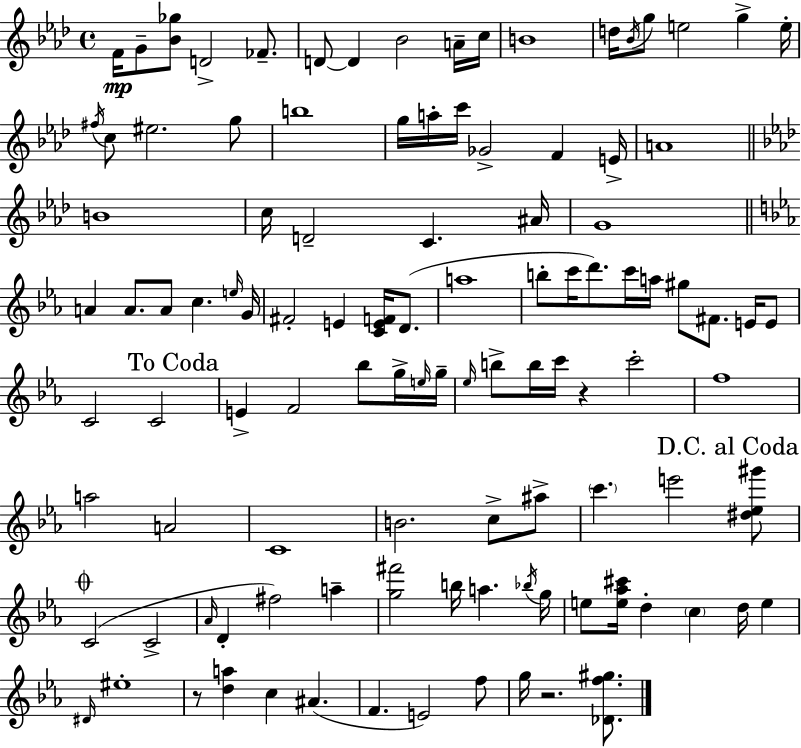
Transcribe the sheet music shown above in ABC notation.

X:1
T:
M:C
L:1/8
K:Fm
!mp!F/2 !tenuto!G [B_g] !accent!=D4 !tenuto!_F3/2 | =D- =D2 B4 !tenuto!=A/2 c/2 | =B8 | =d/2 {/B/2} g =e4 !accent!g2 .=e/2 |
{/^f/2} c ^e6 g | =b8 | g/2 .=a/2 c'/2 !accent!_G4 F2 !accent!=E/2 | =A8 ||
K:Ab
=B8 | c/2 !tenuto!=D4 C3 ^A/2 | G8 ||
K:Eb
=A2 =A3/2 =A c3 {=e/2} G/2 | .^F4 =E2 [C=E=F]/2 (D3/2 | =a8 | .=b c'/2 d'3/2) c'/2 =a/2 ^g ^F3/2 =E/2 =E |
C4 C4 "^To Coda"| !accent!=E2 F4 b !accent!g/2 {=e/2} !tenuto!g/2 | {e/2} !accent!=b =b/2 c'/2 z2 .c'4 | f8 |
=a4 =A4 | C8 | =B6 !accent!c !accent!^a | c'3 =e'4 [^d_e^g'] "^D.C. al Coda"|
(!coda!C4 !accent!C4 | {A/2} .D2 ^f4) !tenuto!=a2 | [g^f']4 =b/2 =a3 {/_b/2} g/2 | =e [=ea^c']/2 .d2 =c2 d/2 =e2 |
{^D/2} .^e8 | z [d=a]2 c2 (^A3 | F3 =E4) f | g/2 z6 [_Df^g]3/2 |]